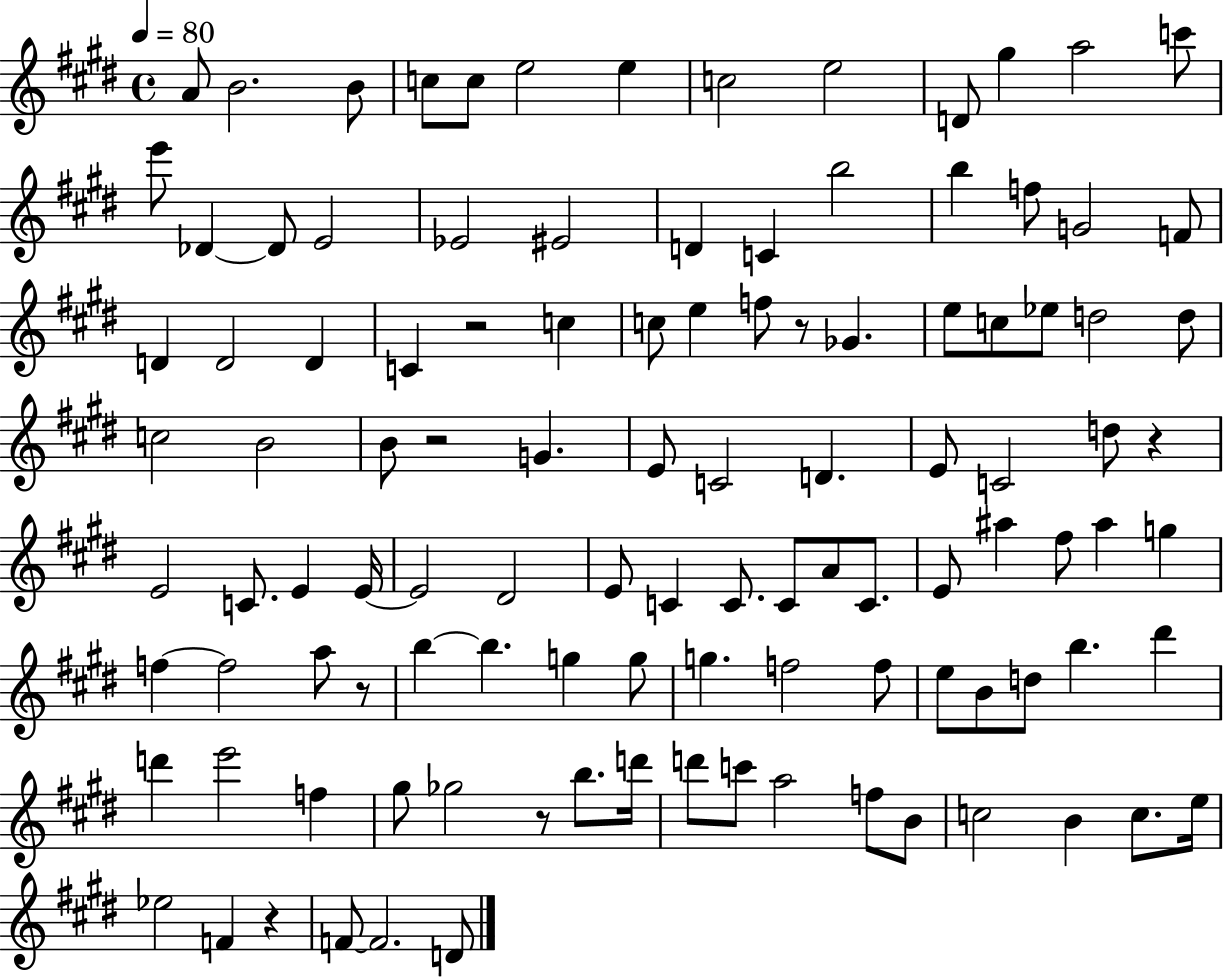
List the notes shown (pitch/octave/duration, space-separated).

A4/e B4/h. B4/e C5/e C5/e E5/h E5/q C5/h E5/h D4/e G#5/q A5/h C6/e E6/e Db4/q Db4/e E4/h Eb4/h E#4/h D4/q C4/q B5/h B5/q F5/e G4/h F4/e D4/q D4/h D4/q C4/q R/h C5/q C5/e E5/q F5/e R/e Gb4/q. E5/e C5/e Eb5/e D5/h D5/e C5/h B4/h B4/e R/h G4/q. E4/e C4/h D4/q. E4/e C4/h D5/e R/q E4/h C4/e. E4/q E4/s E4/h D#4/h E4/e C4/q C4/e. C4/e A4/e C4/e. E4/e A#5/q F#5/e A#5/q G5/q F5/q F5/h A5/e R/e B5/q B5/q. G5/q G5/e G5/q. F5/h F5/e E5/e B4/e D5/e B5/q. D#6/q D6/q E6/h F5/q G#5/e Gb5/h R/e B5/e. D6/s D6/e C6/e A5/h F5/e B4/e C5/h B4/q C5/e. E5/s Eb5/h F4/q R/q F4/e F4/h. D4/e